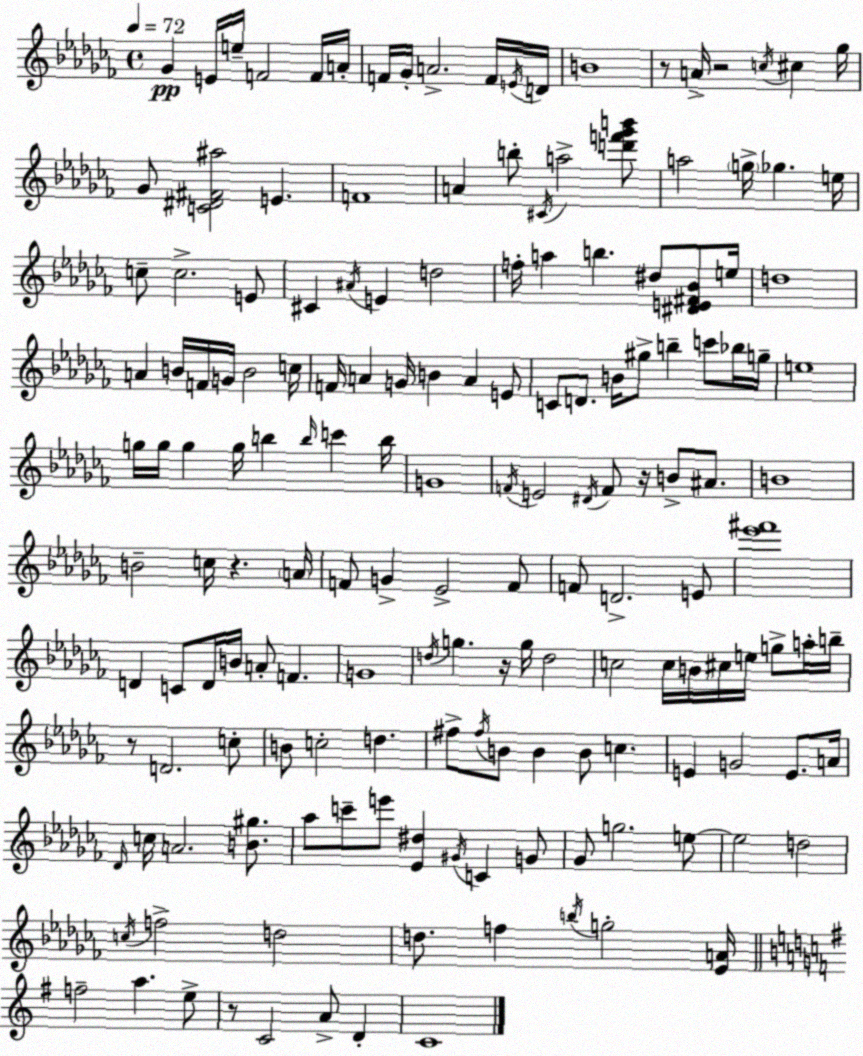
X:1
T:
M:C
L:1/8
Q:1/4=72
K:Abm
!pp!G2 =E/2 !tenuto!=e/2 =F4 =F/2 .=A/2 | =F/2 .G/2 !accent!=A6 =F/2 {/=E/2} =D/2 | =B8 | z !accent!=A/2 z4 {/=c/2} ^c2 g/2 |
G [=C^D^F^a]4 =E3 | =F8 | =A2 .=b {/^C/2} !accent!=a4 [=d'=f'g'=b'] | =a4 !accent!=g/2 _g3 =e/2 |
!tenuto!=c !accent!=c6 =E | ^C2 {/^A/2} =E2 =d4 | .=f/2 =a2 =b3 ^d [^D=E^F_B] =e/2 | =d8 |
=A2 =B/2 =F/2 =G/2 =B4 =c/2 | =F/2 =A2 =G/2 =B2 =A2 =E | =C =D3/2 =B/2 !accent!^g !tenuto!=b2 =c' _b/2 !tenuto!=g/2 | =e8 |
=g/2 =g/2 =g2 =g/2 =b2 {=b/2} =c'2 =b/2 | =G8 | {/=F/2} =E4 {/^D/2} =F z/2 !accent!=B ^A3/2 | =B8 |
!tenuto!=B4 =c/2 z3 =A/2 | =F !accent!=G2 !accent!E4 =F | =F !accent!=D6 =E | [e'^f']8 |
=D2 =C =D/2 =B/2 .=A =F3 | =G8 | {/=d/2} =g3 z/2 =g/2 =d4 | =c4 =c/2 =B/2 ^c/2 =e/2 !accent!=g .=a/2 !tenuto!=b/2 |
z =D6 .=c | =B .=c4 =d3 | !accent!^f {/^f/2} =B =B2 =B =c3 | =E2 =G4 =E3/2 =A/2 |
{D/2} =c/2 =A6 [=B^g]3/2 | a !tenuto!=c' =e' [_E^d]2 {/^G/2} =C2 =G | G =g6 =e- | =e4 =d4 |
{/=c/2} !accent!=f4 =d4 | =d3/2 =f2 {/=b/2} .=g4 [E=A]/2 ||
K:Em
!tenuto!=f4 a3 !accent!e | z C4 !accent!A .D2 | C8 |]